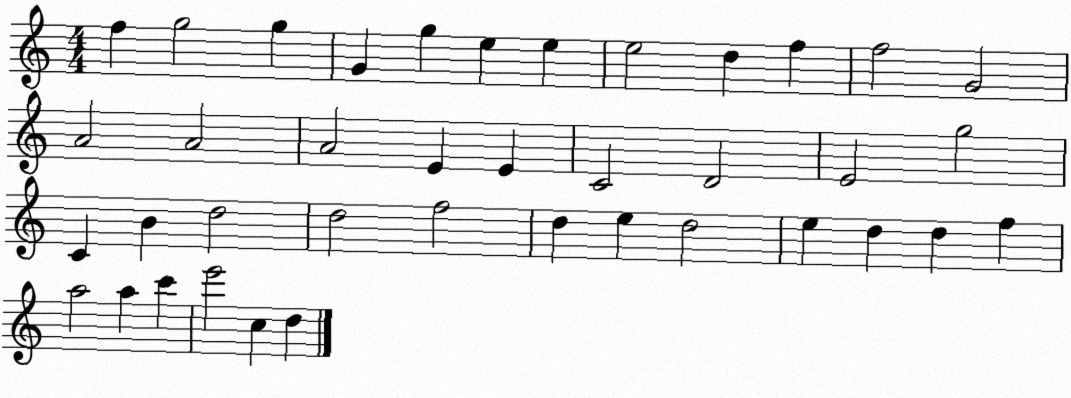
X:1
T:
M:4/4
L:1/8
K:C
f2 g4 g2 | G2 g2 e2 e2 | e4 d2 f2 | f4 G4 |
A4 A4 | A4 E2 E2 | C4 D4 | E4 g4 |
C2 B2 d4 | d4 f4 | d2 e2 d4 | e2 d2 d2 f2 |
a4 a2 c'2 | e'4 c2 d2 |]